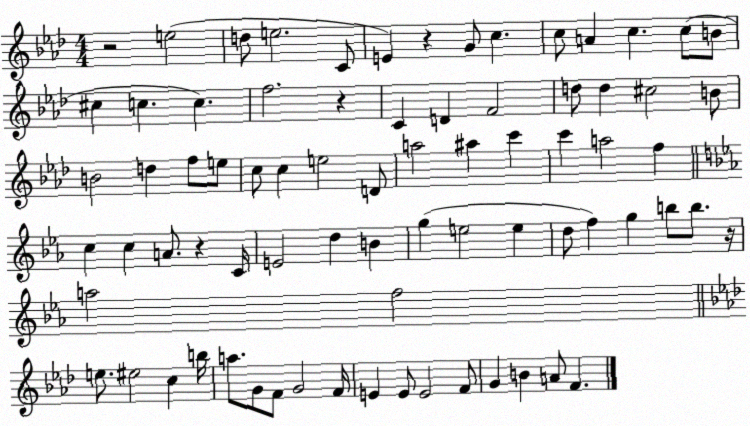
X:1
T:
M:4/4
L:1/8
K:Ab
z4 (=e4 | =d =e6 C | =E2) z2 G c3 | c =A2 c3 (c =B |
^c2 =c3 =c3) | f6 z2 | C2 =D2 F4 | =d =d2 ^c4 =B |
=B4 =d2 f =e | c c2 =e4 =D | =a4 ^a2 c'2 | c'2 =a4 f2 ||
K:Cm
c2 c2 =A3/2 z2 C/2 | =E4 d2 =B2 | (g2 =e4 =e2 | d f2) g2 =b =b3/2 z/2 |
=a4 f4 ||
K:Ab
=e3/2 ^e4 c2 =b/2 | =a3/2 G F G4 F/2 | =E2 =E =E4 F | G2 =B2 =A F3 |]